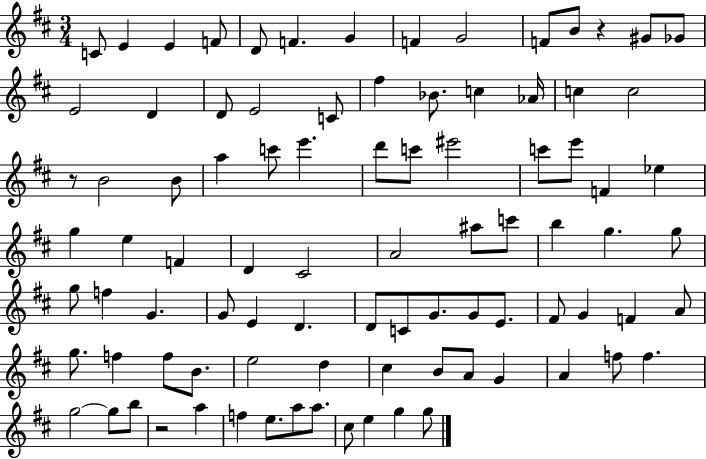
{
  \clef treble
  \numericTimeSignature
  \time 3/4
  \key d \major
  c'8 e'4 e'4 f'8 | d'8 f'4. g'4 | f'4 g'2 | f'8 b'8 r4 gis'8 ges'8 | \break e'2 d'4 | d'8 e'2 c'8 | fis''4 bes'8. c''4 aes'16 | c''4 c''2 | \break r8 b'2 b'8 | a''4 c'''8 e'''4. | d'''8 c'''8 eis'''2 | c'''8 e'''8 f'4 ees''4 | \break g''4 e''4 f'4 | d'4 cis'2 | a'2 ais''8 c'''8 | b''4 g''4. g''8 | \break g''8 f''4 g'4. | g'8 e'4 d'4. | d'8 c'8 g'8. g'8 e'8. | fis'8 g'4 f'4 a'8 | \break g''8. f''4 f''8 b'8. | e''2 d''4 | cis''4 b'8 a'8 g'4 | a'4 f''8 f''4. | \break g''2~ g''8 b''8 | r2 a''4 | f''4 e''8. a''8 a''8. | cis''8 e''4 g''4 g''8 | \break \bar "|."
}